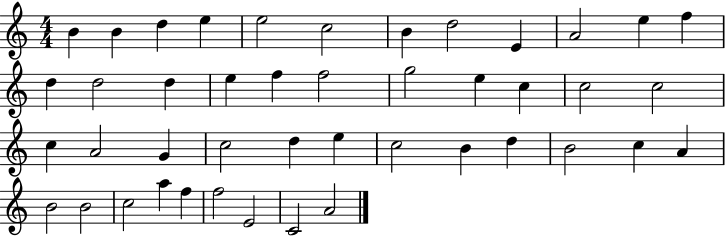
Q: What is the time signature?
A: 4/4